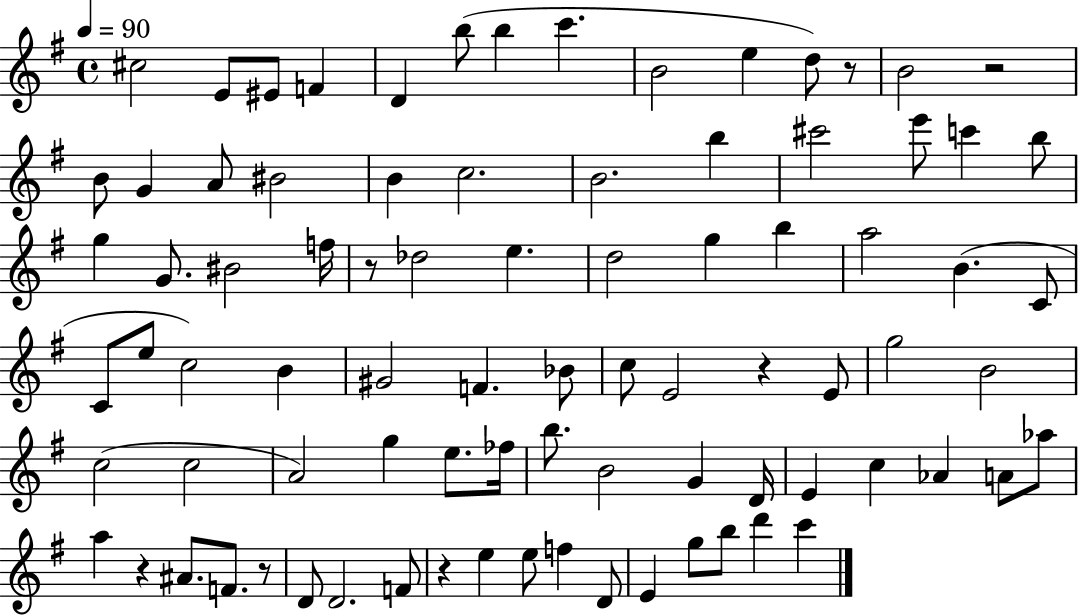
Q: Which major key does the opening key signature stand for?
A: G major